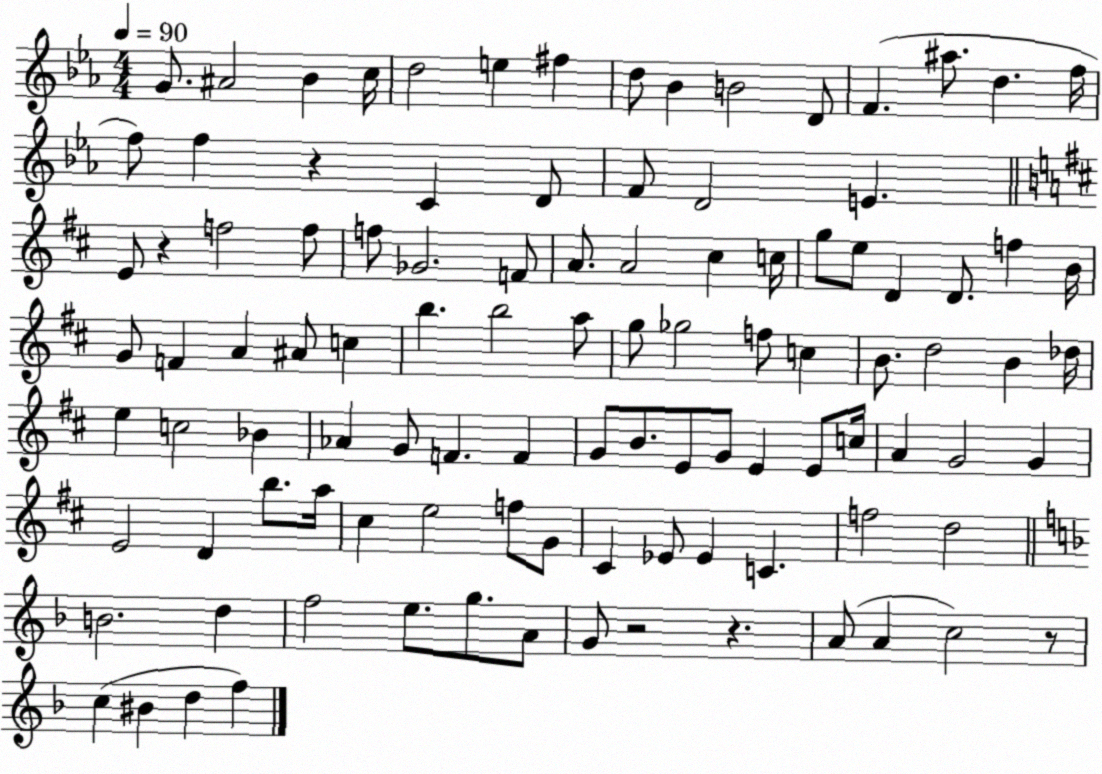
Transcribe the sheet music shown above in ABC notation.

X:1
T:
M:4/4
L:1/8
Q:1/4=90
K:Eb
G3/2 ^A4 B2 c/2 | d4 =e2 ^f2 | d B2 =B4 D | (F3 ^a3/2 d3 f/2 |
f) f2 z2 C2 D | F D4 =E3 ||
K:D
E z2 =f4 =f | =f _G6 =F | A3/2 A4 c2 =c/2 | g e D2 D3/2 =f2 B/2 |
G =F2 A2 ^A =c2 | b3 b4 a | g _g4 =f =c2 | B3/2 d4 B2 _d/2 |
e2 =c4 _B2 | _A2 G =F3 =F2 | G B3/2 E G E2 E =c/2 | A2 G4 G2 |
E4 D2 b3/2 a/2 | c2 e4 =f G | C2 _E _E2 =C3 | =f4 d4 ||
K:Dm
=B6 d2 | f4 e3/2 g3/2 A | G z4 z3 | (A A2 c4) z |
(c2 ^B2 d2 f2) |]